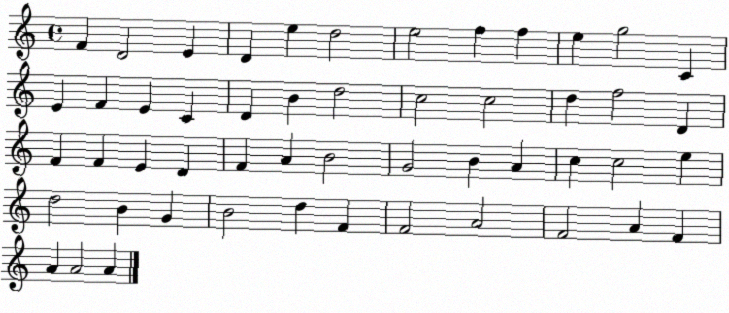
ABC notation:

X:1
T:
M:C
L:1/8
K:C
F2 D4 E2 | D2 e2 d4 | e4 f2 f2 | e2 g4 C2 |
E2 F2 E2 C2 | D2 B2 d4 | c4 c4 | d2 f4 D2 |
F2 F2 E2 D2 | F2 A2 B4 | G4 B2 A2 | c2 c4 e2 |
d4 B2 G2 | B4 d2 F2 | F4 A4 | F4 A2 F2 |
A2 A4 A2 |]